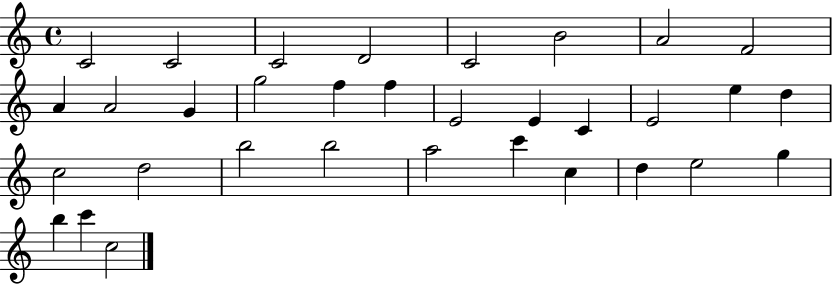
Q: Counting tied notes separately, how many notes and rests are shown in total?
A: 33